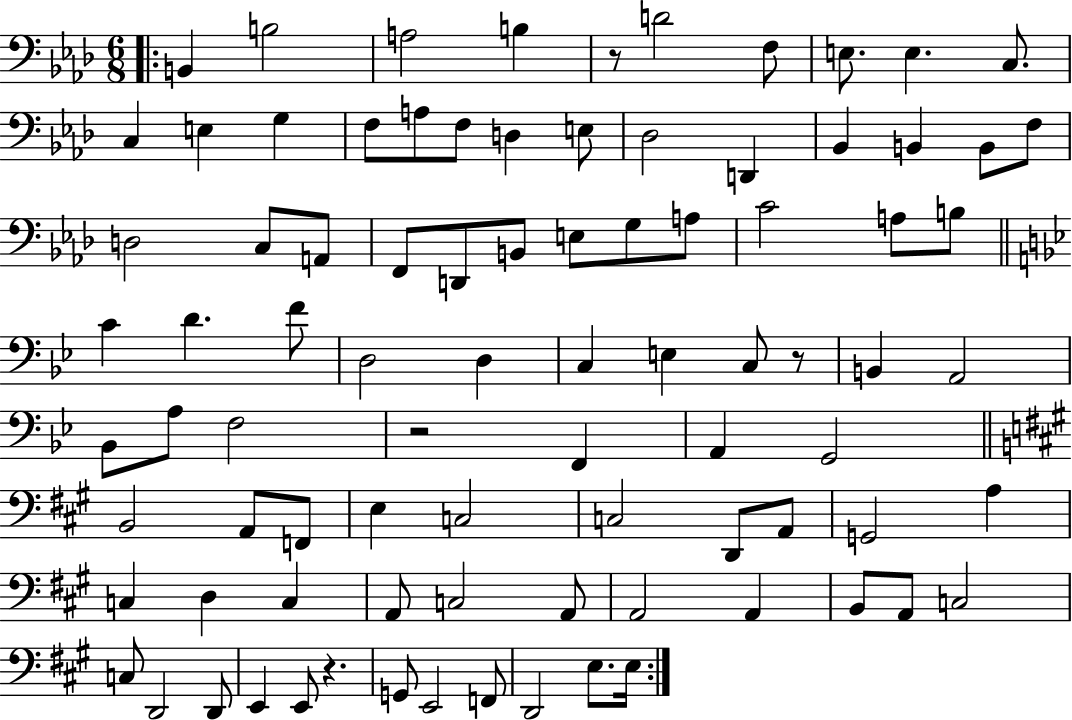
X:1
T:
M:6/8
L:1/8
K:Ab clef=bass
|: =B,,2 =B,4 | =A,4 =B,2 | z =D4 F, | =E,3/2 =E,3 C,3/2 |
C,2 =E,2 G,2 | F, =A, F, =D,2 =E, | D,4 =D,,2 | B,,2 =B,,2 =B,, F, |
=D,4 C, =A,, | F,, =D,, =B,, =E, G, =A, | C4 =A, =B, ||
K:Bb clef=bass
C2 D3 F | D,4 D,2 | C,2 =E,2 C, z | =B,,2 A,,4 |
B,, A, F,4 | z4 F,,2 | A,,2 G,,4 ||
K:A clef=bass
B,,4 A,, =F,, | E,2 =C,4 | =C,4 D,, A,, | =G,,4 A,2 |
=C,2 D,2 =C,2 | A,, =C,4 A,, | A,,4 A,,2 | B,, A,, =C,4 |
=C, D,,4 D,, | E,,2 E,, z3 | =G,, E,,4 =F,, | D,,4 E,3/2 E,/2 :|